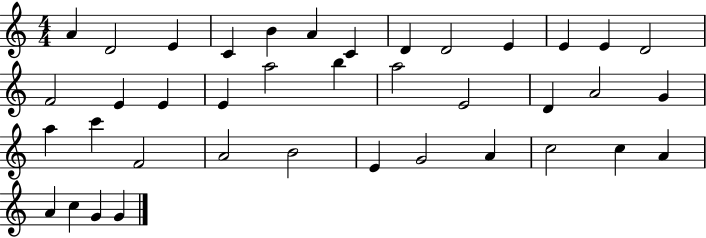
{
  \clef treble
  \numericTimeSignature
  \time 4/4
  \key c \major
  a'4 d'2 e'4 | c'4 b'4 a'4 c'4 | d'4 d'2 e'4 | e'4 e'4 d'2 | \break f'2 e'4 e'4 | e'4 a''2 b''4 | a''2 e'2 | d'4 a'2 g'4 | \break a''4 c'''4 f'2 | a'2 b'2 | e'4 g'2 a'4 | c''2 c''4 a'4 | \break a'4 c''4 g'4 g'4 | \bar "|."
}